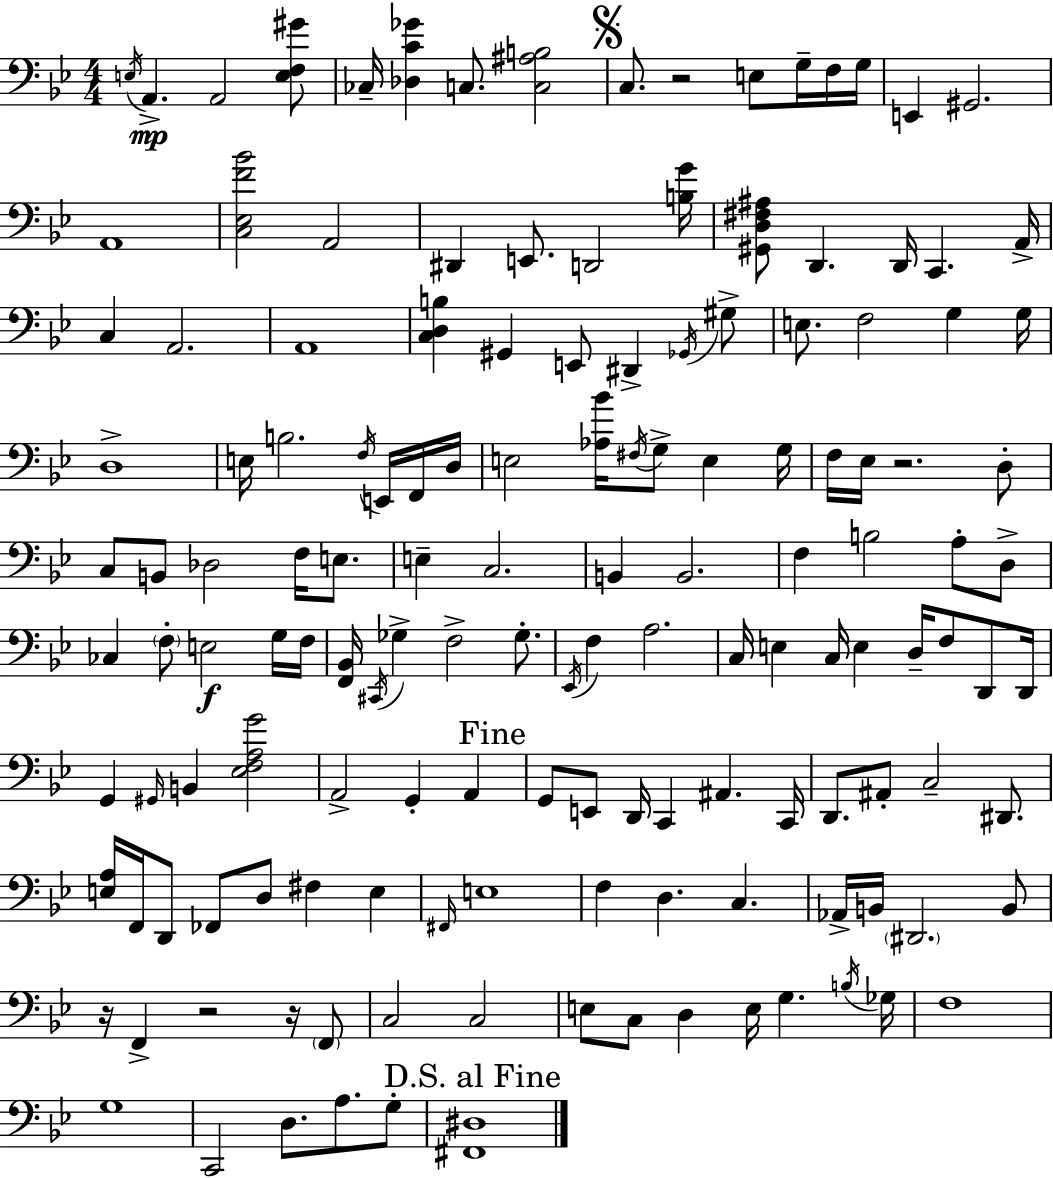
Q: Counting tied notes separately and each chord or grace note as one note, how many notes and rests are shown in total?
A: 146